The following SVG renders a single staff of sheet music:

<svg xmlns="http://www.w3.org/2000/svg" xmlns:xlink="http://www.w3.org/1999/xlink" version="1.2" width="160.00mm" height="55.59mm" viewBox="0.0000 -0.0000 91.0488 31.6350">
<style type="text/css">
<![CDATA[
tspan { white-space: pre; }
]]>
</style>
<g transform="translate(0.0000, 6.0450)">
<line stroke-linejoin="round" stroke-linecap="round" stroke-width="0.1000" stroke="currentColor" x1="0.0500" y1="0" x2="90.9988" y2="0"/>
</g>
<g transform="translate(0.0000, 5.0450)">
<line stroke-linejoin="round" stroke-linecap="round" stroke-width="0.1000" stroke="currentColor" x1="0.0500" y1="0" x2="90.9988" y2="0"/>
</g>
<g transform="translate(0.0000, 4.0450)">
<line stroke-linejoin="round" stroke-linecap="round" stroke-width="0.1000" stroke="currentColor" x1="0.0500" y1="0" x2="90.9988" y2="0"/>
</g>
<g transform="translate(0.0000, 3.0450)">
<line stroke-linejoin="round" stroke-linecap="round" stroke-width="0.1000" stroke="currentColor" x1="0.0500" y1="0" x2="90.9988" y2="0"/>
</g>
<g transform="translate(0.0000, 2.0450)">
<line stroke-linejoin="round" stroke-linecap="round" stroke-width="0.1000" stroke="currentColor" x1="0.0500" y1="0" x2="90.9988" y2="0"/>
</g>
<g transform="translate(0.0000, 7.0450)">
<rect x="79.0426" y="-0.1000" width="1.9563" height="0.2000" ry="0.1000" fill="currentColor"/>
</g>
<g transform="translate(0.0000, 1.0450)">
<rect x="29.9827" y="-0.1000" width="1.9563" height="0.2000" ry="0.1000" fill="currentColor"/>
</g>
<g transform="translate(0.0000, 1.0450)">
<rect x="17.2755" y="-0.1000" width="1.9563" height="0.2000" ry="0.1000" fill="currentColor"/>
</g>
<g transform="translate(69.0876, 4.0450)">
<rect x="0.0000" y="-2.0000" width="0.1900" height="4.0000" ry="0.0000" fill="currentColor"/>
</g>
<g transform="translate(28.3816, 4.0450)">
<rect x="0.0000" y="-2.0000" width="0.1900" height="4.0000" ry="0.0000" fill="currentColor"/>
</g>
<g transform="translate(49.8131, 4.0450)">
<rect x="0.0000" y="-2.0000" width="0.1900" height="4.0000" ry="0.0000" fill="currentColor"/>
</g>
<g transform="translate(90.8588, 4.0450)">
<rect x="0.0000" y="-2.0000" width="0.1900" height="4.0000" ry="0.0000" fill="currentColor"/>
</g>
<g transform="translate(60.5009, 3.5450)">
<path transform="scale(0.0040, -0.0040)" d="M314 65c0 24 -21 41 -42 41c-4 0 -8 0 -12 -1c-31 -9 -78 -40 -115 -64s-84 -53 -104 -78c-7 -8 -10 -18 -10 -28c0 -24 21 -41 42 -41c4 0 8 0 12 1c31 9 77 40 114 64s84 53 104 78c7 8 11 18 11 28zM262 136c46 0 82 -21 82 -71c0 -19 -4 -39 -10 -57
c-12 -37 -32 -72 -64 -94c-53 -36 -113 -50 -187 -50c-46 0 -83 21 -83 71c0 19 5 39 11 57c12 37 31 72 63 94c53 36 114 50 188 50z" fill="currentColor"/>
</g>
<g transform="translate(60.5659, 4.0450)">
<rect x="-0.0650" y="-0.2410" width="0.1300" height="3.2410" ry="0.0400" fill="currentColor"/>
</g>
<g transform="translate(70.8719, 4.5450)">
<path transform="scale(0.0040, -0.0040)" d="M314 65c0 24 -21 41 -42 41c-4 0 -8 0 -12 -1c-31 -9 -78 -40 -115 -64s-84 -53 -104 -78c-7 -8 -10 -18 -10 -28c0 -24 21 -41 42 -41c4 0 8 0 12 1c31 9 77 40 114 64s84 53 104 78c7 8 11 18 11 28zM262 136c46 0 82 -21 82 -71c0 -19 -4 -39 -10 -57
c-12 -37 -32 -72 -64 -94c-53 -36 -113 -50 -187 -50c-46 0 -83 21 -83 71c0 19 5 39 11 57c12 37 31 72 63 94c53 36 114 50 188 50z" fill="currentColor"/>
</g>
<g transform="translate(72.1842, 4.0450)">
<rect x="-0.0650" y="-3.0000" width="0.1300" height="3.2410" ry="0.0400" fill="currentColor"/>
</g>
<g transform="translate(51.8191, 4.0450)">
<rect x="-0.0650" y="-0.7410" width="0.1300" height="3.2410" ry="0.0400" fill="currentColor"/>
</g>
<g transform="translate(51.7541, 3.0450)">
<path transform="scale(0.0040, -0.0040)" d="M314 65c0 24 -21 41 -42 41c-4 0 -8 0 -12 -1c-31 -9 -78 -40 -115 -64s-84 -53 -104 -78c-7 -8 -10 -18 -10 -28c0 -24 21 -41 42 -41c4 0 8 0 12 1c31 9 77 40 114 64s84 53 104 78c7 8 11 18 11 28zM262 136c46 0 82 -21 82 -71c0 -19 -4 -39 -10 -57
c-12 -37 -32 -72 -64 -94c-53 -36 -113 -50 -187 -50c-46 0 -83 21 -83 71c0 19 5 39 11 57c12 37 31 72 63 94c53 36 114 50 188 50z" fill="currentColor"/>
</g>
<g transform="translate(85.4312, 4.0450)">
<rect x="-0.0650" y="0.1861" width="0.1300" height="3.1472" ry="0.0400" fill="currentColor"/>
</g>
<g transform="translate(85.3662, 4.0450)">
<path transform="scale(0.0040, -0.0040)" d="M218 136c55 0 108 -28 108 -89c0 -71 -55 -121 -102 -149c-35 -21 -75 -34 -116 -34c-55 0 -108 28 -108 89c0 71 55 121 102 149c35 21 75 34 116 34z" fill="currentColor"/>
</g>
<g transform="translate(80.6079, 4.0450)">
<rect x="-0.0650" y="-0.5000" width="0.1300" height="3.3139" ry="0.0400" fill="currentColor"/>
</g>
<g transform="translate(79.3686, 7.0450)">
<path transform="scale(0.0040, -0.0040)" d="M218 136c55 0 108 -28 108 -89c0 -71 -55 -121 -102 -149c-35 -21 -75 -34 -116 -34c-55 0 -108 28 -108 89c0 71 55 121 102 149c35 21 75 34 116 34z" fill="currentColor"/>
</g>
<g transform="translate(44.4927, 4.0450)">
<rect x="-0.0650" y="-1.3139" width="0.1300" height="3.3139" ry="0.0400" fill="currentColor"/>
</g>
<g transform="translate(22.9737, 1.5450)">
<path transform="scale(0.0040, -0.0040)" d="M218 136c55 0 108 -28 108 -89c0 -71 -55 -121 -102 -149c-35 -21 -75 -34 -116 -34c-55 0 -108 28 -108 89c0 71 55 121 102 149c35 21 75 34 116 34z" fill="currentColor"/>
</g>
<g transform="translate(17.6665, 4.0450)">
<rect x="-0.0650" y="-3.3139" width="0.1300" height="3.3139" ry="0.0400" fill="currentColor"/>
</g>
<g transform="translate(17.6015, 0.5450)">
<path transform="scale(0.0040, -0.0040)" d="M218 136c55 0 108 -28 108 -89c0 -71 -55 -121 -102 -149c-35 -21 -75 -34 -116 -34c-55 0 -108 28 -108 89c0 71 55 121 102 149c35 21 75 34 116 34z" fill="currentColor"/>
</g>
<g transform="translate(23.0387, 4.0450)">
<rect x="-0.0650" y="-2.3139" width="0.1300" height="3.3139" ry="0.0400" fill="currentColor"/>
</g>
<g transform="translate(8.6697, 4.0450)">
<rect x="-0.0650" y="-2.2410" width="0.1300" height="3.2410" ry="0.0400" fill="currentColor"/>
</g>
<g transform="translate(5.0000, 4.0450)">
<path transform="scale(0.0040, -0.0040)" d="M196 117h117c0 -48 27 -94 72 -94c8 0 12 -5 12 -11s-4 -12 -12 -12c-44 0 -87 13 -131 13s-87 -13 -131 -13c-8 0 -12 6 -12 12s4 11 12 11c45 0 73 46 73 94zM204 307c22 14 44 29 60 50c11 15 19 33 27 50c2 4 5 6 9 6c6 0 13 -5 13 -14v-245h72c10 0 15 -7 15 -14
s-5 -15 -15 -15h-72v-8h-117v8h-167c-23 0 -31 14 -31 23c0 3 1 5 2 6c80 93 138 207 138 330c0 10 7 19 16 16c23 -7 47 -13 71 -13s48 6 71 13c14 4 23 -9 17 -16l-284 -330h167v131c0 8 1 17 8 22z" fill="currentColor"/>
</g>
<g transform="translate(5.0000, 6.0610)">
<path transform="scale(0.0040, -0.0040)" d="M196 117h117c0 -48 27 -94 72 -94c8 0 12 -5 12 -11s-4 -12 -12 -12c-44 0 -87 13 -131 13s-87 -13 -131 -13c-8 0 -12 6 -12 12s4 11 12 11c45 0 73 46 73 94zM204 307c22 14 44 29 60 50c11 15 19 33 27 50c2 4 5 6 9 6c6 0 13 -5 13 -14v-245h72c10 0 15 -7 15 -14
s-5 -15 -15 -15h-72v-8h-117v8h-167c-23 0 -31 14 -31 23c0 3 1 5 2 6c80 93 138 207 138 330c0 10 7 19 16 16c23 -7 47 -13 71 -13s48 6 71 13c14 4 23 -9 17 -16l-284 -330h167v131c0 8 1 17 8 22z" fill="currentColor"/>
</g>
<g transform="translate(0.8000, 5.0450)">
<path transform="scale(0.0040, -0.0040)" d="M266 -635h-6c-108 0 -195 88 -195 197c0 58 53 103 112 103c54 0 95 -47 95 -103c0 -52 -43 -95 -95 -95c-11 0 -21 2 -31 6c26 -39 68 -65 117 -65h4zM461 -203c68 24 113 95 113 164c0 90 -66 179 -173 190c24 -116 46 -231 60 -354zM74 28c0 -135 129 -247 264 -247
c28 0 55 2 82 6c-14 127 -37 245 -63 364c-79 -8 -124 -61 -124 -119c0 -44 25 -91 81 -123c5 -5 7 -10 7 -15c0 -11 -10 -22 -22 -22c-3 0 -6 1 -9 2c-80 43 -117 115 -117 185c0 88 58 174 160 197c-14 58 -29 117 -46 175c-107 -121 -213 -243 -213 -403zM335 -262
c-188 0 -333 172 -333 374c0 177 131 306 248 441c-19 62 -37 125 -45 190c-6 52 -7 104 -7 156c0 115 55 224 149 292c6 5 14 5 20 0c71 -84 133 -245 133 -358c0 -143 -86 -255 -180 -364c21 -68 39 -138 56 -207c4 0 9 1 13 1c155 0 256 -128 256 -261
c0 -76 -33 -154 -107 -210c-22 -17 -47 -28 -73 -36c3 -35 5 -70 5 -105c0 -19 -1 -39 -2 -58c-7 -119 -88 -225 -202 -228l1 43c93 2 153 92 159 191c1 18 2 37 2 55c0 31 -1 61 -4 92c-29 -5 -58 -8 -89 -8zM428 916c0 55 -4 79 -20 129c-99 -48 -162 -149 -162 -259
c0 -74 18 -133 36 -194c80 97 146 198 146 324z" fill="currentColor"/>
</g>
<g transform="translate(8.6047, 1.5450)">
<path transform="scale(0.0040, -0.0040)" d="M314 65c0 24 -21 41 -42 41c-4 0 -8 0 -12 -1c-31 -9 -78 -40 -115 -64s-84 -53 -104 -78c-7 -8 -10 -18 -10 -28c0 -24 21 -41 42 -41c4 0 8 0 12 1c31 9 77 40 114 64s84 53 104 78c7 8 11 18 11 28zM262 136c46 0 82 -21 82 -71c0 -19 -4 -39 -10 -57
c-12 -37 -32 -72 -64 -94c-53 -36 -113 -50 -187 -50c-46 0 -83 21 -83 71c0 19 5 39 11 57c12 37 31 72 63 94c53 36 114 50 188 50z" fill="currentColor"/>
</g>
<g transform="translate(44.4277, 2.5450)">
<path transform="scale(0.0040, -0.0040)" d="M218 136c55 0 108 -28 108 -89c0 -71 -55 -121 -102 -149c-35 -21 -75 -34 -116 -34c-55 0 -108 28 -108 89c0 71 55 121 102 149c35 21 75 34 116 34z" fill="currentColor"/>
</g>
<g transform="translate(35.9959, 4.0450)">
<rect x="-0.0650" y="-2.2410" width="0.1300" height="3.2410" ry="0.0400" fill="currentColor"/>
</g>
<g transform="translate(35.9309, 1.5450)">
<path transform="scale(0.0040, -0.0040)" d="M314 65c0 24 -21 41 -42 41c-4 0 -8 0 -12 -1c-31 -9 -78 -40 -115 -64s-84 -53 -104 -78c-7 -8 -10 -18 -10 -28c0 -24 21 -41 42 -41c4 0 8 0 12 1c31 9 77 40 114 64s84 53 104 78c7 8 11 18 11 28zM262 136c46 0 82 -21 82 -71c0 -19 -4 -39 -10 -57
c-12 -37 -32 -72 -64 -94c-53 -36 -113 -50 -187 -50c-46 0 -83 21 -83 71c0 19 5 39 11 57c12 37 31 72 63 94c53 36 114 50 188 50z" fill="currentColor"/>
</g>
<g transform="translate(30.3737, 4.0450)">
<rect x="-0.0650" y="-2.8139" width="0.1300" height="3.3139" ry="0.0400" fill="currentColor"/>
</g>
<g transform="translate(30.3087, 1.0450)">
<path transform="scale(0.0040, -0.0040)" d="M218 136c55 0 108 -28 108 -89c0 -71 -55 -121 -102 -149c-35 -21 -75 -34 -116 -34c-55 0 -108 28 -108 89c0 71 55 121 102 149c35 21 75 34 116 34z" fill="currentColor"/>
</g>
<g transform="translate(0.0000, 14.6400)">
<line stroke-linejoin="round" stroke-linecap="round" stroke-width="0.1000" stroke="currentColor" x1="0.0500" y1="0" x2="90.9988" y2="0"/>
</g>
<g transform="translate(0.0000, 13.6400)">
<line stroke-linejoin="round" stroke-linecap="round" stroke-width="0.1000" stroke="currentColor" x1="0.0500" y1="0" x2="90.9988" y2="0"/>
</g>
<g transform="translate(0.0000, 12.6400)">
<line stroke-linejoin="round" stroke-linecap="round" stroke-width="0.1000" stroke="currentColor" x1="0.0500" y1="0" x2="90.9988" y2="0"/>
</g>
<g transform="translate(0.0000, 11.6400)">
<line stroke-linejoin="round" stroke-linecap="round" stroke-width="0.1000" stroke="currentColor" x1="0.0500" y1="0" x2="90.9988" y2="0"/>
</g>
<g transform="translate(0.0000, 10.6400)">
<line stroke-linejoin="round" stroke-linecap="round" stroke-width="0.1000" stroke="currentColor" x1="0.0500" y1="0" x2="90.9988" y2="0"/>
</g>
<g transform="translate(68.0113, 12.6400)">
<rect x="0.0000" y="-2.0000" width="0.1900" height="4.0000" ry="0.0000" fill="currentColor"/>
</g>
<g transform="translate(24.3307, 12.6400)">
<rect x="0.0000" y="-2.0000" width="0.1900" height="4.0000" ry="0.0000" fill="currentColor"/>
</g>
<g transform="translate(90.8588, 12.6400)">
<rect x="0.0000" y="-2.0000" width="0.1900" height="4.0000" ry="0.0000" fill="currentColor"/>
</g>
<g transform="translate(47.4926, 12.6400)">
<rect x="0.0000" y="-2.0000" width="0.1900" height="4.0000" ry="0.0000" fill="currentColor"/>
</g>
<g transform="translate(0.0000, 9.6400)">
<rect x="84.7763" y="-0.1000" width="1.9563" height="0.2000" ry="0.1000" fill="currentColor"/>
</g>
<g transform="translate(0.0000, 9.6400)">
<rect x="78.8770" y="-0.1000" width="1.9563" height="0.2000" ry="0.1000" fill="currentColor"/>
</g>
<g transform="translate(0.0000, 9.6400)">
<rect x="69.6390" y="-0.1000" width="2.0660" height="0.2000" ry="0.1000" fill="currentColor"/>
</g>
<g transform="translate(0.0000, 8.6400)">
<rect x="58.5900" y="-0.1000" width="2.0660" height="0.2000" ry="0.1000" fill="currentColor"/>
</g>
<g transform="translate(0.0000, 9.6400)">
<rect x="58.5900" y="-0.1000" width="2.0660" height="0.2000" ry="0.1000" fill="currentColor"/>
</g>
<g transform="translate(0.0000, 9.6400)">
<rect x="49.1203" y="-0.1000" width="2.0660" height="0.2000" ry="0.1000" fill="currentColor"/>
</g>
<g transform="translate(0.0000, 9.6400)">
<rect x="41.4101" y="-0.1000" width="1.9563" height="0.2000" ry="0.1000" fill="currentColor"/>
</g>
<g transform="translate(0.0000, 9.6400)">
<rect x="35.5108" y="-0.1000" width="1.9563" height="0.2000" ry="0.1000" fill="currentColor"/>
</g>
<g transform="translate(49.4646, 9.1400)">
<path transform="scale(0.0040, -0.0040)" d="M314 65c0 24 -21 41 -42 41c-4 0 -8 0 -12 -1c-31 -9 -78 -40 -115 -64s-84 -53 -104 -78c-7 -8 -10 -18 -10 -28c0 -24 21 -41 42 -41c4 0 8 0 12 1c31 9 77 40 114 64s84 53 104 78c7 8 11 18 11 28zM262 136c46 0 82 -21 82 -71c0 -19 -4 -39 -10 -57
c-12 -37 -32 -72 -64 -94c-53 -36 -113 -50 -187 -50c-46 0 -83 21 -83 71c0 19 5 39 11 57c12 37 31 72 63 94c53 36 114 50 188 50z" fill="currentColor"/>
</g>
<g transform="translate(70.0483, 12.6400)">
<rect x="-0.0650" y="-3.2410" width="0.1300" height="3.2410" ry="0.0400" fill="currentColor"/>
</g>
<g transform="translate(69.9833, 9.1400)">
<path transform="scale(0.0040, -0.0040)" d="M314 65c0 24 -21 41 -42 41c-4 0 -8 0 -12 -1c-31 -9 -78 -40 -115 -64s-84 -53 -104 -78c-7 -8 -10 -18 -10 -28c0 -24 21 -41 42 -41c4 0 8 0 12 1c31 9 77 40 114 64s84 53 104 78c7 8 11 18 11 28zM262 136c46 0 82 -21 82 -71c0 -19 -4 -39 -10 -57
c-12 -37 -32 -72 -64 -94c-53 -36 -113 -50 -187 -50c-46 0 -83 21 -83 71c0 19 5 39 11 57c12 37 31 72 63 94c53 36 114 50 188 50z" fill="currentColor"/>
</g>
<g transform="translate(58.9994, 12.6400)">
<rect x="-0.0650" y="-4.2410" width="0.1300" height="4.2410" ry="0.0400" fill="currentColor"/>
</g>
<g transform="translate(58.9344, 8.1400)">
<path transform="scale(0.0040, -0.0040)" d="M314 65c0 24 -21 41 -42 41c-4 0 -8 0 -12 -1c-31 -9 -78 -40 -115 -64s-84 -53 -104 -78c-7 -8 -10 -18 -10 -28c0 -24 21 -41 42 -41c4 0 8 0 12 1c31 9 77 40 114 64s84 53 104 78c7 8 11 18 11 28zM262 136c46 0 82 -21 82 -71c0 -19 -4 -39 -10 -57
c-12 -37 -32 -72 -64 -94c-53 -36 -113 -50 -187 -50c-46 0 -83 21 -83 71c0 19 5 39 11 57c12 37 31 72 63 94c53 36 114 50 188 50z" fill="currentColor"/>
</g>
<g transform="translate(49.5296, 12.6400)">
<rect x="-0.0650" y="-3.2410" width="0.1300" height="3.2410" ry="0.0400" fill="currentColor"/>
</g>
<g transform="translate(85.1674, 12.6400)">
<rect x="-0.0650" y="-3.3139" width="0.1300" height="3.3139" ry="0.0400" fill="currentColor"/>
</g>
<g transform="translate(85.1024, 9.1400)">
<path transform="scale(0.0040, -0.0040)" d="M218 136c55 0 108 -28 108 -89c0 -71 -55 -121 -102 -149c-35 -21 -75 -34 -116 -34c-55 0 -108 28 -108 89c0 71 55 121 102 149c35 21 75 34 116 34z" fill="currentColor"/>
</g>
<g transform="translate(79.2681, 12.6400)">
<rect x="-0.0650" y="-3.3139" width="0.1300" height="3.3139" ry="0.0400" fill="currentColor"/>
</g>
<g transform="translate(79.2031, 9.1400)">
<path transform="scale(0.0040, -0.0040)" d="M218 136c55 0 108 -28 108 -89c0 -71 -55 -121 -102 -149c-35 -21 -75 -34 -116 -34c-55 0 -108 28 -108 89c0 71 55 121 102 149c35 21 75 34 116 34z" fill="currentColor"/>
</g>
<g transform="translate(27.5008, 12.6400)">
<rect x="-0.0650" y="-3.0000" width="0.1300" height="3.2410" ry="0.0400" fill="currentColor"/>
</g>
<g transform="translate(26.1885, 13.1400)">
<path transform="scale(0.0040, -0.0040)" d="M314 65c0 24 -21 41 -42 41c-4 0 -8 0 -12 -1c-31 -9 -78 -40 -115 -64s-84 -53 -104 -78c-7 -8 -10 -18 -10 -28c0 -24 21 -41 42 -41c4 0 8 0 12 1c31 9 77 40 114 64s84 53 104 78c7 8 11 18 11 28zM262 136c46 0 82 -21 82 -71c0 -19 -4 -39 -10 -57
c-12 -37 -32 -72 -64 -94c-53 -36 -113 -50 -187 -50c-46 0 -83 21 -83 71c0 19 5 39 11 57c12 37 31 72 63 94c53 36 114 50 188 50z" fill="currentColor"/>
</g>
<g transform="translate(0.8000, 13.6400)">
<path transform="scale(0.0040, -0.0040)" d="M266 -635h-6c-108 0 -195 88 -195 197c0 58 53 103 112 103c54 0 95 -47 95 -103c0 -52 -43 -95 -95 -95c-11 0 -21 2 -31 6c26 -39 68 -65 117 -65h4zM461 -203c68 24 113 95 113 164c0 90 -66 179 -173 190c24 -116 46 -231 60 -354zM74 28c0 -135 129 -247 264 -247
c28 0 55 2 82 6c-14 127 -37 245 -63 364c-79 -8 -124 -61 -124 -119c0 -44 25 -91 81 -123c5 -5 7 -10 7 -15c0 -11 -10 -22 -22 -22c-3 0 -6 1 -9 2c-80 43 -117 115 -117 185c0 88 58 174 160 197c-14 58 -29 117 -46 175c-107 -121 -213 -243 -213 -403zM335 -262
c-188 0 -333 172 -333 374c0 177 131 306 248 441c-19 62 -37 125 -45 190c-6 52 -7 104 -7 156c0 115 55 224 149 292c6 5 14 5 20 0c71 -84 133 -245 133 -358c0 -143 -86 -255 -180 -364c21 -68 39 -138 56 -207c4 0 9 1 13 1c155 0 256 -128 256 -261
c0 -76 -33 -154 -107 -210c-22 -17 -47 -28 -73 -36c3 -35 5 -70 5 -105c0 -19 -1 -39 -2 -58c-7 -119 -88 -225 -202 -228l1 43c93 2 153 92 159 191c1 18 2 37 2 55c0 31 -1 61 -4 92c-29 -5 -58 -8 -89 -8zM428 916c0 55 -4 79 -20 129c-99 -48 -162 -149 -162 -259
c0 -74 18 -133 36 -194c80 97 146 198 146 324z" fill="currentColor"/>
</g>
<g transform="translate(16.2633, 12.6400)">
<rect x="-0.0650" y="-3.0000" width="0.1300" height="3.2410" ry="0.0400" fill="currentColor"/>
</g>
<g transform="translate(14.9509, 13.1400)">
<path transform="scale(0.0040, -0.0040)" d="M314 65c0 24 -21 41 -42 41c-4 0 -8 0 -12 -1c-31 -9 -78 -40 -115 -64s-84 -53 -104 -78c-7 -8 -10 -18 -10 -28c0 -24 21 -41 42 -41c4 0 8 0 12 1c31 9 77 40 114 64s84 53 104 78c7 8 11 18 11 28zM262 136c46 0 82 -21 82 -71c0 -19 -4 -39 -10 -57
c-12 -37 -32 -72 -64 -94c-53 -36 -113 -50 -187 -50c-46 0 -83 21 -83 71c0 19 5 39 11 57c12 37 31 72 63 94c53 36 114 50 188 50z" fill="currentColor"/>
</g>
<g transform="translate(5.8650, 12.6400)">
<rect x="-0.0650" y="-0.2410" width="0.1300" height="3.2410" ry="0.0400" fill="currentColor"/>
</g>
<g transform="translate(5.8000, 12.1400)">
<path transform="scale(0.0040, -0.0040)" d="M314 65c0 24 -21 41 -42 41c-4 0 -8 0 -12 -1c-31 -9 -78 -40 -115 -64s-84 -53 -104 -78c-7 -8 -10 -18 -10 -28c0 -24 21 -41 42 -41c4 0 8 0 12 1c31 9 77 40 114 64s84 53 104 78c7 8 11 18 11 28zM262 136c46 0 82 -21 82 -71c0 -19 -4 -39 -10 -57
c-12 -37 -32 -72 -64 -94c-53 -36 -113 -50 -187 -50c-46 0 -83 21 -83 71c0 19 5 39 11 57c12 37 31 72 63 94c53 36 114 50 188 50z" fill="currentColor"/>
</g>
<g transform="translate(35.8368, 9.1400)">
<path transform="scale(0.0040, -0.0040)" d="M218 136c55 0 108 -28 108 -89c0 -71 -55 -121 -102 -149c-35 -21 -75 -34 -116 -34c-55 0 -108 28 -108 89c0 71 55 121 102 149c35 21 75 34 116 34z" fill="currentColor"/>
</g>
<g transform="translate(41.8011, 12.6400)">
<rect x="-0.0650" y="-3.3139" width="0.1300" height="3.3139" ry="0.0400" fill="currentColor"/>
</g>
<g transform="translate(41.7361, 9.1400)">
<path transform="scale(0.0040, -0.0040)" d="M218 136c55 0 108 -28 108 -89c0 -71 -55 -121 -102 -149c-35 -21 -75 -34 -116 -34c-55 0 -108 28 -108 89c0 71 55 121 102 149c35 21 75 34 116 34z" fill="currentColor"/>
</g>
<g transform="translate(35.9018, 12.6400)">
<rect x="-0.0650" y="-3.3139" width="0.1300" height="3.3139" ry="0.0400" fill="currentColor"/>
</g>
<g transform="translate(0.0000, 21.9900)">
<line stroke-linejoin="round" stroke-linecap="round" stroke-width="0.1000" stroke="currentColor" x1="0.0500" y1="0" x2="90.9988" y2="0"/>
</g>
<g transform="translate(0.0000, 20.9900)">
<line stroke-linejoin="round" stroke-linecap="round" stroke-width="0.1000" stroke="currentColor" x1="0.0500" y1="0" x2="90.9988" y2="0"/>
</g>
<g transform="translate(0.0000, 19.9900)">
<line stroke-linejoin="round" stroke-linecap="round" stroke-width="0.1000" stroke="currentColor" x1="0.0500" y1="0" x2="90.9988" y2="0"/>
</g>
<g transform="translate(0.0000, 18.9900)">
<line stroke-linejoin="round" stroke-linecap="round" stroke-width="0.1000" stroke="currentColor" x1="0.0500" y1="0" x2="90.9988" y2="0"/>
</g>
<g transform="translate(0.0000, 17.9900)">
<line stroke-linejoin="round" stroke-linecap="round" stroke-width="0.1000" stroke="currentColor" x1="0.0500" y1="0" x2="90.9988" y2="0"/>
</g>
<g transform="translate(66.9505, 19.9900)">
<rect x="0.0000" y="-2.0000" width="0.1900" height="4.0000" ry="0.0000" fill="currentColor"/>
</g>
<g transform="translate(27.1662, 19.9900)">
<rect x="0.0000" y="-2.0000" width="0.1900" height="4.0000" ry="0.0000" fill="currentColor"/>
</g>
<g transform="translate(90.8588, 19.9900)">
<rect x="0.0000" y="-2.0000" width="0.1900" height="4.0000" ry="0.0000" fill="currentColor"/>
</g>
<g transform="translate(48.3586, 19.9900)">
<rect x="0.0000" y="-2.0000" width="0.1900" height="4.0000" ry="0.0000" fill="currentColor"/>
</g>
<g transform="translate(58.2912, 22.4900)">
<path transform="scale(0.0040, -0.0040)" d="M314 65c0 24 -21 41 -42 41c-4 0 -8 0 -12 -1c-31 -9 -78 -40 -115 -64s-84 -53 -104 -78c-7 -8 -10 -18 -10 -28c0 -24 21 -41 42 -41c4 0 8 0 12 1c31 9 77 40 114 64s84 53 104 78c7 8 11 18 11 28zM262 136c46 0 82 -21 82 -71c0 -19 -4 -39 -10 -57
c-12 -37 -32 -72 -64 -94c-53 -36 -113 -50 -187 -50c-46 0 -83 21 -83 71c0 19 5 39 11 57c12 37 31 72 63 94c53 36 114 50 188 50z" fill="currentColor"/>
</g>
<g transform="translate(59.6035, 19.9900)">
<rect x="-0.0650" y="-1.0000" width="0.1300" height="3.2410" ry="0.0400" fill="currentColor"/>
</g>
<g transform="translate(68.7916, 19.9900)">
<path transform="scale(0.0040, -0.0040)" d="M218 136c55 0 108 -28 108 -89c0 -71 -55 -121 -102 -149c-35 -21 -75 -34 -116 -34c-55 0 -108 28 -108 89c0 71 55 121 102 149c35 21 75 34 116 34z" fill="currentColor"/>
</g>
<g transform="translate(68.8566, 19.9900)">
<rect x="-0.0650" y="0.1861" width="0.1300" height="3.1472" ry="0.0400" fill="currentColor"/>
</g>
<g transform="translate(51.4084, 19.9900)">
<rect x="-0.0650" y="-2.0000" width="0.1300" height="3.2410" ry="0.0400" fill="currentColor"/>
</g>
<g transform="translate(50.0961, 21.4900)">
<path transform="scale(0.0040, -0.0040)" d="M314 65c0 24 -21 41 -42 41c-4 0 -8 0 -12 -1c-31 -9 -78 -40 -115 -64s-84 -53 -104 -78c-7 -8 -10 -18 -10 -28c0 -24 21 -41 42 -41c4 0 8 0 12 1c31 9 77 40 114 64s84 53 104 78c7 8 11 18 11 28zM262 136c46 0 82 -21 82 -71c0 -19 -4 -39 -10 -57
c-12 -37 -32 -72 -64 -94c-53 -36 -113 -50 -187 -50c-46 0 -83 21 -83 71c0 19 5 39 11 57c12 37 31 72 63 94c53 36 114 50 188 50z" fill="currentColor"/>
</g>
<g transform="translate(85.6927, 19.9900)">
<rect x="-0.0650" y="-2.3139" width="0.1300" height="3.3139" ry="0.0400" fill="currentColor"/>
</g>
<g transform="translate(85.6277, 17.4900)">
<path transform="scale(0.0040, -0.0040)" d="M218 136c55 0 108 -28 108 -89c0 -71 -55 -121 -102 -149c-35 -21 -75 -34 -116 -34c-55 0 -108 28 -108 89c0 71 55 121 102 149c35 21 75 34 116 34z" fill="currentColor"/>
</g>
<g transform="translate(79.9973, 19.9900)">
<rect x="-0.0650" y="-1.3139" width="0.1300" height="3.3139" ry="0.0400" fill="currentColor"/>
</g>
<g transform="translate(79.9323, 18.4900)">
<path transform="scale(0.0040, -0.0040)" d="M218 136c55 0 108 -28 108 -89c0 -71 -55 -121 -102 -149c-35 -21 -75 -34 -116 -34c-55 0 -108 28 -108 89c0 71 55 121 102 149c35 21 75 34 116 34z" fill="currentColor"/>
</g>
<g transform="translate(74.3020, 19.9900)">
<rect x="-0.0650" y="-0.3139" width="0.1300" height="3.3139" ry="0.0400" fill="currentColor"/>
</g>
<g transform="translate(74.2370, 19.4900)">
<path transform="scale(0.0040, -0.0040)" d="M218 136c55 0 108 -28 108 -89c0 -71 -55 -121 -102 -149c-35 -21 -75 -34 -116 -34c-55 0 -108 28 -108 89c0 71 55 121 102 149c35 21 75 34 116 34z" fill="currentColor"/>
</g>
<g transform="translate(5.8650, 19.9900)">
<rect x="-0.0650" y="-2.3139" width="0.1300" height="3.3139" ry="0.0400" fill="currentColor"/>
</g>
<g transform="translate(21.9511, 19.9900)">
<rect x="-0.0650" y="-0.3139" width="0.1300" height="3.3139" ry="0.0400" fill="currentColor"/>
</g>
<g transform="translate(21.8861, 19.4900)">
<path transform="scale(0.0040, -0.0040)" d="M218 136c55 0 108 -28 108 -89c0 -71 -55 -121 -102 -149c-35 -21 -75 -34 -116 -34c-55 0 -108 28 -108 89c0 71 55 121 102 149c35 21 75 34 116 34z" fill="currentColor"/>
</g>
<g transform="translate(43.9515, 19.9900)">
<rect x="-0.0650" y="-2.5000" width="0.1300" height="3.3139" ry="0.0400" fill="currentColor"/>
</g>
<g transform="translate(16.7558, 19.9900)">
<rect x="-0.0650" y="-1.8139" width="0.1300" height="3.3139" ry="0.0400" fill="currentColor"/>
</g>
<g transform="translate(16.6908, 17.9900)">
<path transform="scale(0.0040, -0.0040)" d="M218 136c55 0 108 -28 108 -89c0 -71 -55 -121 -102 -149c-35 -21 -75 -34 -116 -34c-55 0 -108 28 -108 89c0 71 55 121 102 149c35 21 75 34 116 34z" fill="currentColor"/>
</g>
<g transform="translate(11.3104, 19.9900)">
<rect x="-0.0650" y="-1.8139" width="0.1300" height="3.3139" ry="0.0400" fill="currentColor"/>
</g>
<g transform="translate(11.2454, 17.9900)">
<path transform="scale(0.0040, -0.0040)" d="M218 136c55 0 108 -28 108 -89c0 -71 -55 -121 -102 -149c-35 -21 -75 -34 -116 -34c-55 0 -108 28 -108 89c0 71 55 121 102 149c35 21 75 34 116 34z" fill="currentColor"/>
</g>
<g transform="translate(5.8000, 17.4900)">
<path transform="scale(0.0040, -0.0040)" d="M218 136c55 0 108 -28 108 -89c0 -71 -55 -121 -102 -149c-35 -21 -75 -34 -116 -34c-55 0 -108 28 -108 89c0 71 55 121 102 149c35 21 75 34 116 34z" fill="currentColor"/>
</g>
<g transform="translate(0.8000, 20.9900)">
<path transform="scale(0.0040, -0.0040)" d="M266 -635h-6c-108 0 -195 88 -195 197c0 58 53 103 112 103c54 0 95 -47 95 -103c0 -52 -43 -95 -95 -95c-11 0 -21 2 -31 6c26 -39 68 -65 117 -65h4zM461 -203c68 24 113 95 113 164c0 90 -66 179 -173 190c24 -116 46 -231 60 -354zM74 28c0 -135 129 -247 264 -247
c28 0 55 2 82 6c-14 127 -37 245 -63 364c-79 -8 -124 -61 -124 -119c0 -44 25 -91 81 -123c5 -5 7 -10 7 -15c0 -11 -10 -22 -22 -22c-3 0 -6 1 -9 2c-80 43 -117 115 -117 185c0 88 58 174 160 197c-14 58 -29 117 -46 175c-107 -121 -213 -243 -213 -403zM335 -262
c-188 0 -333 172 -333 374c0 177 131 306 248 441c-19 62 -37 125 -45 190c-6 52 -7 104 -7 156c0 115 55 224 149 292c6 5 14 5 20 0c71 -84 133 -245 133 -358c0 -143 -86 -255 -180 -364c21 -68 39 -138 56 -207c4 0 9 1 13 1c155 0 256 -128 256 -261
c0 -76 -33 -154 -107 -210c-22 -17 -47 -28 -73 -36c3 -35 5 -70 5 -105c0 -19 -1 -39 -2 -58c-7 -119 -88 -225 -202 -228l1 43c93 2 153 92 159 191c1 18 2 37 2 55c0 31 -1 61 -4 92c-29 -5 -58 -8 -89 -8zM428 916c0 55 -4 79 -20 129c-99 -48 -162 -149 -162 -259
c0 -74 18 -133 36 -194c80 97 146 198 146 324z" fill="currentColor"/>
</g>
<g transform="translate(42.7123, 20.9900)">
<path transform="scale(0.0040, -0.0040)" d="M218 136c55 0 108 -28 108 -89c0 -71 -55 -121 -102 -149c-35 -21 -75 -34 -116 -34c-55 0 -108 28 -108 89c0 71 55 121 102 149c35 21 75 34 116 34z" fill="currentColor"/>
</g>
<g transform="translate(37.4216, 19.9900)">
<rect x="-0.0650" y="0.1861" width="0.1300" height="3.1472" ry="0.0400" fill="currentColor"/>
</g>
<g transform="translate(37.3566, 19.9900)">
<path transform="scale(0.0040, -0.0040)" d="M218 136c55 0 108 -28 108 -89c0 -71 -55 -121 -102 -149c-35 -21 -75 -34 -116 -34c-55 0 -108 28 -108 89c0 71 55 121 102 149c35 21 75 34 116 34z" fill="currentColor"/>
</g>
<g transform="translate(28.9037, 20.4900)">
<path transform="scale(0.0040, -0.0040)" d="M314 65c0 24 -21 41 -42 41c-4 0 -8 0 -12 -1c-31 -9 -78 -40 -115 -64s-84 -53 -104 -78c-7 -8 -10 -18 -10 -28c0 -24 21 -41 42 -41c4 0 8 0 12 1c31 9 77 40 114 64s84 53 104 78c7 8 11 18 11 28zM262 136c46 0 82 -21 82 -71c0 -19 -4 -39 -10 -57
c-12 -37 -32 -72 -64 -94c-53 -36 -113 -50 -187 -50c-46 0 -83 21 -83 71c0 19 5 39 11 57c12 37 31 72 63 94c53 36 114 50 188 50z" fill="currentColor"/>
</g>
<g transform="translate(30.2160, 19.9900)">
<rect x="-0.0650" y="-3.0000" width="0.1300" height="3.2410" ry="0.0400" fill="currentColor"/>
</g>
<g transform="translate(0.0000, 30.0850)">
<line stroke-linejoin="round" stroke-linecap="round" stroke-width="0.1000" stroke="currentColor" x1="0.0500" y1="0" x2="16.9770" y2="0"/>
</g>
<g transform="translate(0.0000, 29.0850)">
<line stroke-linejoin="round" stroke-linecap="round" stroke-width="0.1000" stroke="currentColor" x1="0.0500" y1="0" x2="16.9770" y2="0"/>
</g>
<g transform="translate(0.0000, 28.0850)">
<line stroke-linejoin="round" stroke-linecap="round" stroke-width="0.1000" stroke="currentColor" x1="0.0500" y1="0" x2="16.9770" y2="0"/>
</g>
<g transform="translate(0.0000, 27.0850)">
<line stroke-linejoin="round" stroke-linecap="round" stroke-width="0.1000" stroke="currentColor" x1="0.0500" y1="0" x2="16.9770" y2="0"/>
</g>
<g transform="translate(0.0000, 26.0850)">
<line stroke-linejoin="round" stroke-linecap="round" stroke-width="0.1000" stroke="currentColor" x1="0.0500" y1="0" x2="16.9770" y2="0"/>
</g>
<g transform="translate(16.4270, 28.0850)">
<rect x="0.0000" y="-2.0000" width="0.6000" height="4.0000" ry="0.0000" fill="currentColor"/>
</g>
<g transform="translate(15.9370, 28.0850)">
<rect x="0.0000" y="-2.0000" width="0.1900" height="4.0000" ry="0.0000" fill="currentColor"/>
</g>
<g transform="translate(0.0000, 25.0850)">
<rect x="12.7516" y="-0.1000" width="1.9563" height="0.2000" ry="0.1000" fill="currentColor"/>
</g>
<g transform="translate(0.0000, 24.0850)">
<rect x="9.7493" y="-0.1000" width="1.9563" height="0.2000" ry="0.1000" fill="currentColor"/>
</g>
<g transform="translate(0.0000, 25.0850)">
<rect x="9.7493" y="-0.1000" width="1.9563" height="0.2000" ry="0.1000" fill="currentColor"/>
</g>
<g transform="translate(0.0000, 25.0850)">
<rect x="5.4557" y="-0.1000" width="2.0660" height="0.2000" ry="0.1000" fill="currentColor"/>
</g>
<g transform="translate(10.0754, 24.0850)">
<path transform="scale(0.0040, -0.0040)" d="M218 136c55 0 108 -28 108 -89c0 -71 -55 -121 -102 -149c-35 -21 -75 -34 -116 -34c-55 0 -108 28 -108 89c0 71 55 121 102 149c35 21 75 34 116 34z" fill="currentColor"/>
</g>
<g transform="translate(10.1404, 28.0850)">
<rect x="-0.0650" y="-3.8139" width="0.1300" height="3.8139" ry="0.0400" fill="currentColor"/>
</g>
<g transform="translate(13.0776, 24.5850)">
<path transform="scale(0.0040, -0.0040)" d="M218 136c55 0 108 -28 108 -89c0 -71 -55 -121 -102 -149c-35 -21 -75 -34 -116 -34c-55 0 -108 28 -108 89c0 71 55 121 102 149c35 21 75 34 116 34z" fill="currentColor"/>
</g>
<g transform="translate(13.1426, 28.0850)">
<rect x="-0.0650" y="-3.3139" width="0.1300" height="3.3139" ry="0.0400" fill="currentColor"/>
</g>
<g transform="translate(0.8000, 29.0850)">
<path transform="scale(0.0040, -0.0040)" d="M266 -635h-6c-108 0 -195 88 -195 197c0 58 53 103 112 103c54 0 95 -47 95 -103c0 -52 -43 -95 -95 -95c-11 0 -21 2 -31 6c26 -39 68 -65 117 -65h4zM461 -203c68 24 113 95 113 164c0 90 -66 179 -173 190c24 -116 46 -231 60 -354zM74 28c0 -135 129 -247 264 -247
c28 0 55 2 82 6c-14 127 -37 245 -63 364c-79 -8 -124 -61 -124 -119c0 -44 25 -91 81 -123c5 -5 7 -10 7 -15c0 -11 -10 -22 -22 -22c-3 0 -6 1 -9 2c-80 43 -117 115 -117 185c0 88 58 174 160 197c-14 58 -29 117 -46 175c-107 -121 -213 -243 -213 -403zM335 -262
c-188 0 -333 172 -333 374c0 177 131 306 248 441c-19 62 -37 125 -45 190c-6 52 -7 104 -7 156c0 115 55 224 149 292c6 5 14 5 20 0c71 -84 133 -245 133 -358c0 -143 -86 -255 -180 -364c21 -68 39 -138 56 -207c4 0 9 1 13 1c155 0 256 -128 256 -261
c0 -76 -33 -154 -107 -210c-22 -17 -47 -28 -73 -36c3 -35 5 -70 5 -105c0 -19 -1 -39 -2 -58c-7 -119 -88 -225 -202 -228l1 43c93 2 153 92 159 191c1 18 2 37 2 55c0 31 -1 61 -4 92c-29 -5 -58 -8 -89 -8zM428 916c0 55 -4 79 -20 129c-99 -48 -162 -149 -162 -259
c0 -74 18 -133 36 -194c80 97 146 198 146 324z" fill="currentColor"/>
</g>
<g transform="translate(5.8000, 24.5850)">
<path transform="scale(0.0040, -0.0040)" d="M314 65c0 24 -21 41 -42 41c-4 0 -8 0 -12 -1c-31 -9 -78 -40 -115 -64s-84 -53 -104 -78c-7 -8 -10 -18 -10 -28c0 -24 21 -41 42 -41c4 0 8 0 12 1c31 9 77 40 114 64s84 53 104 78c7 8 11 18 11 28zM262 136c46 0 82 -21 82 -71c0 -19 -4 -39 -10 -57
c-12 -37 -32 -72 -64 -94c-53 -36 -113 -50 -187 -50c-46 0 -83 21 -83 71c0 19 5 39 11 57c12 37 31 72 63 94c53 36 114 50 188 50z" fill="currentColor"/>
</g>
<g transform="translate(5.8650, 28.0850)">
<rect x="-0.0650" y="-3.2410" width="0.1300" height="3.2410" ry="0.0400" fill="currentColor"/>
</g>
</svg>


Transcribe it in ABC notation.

X:1
T:
M:4/4
L:1/8
K:C
g4 b2 g2 | a2 g4 e2 | d4 c4 | A4 C2 B2 |
c4 A4 | A4 b2 b2 | b4 d'4 | b4 b2 b2 |
g2 f2 f2 c2 | A4 B2 G2 | F4 D4 | B2 c2 e2 g2 |
b4 c'2 b2 |]